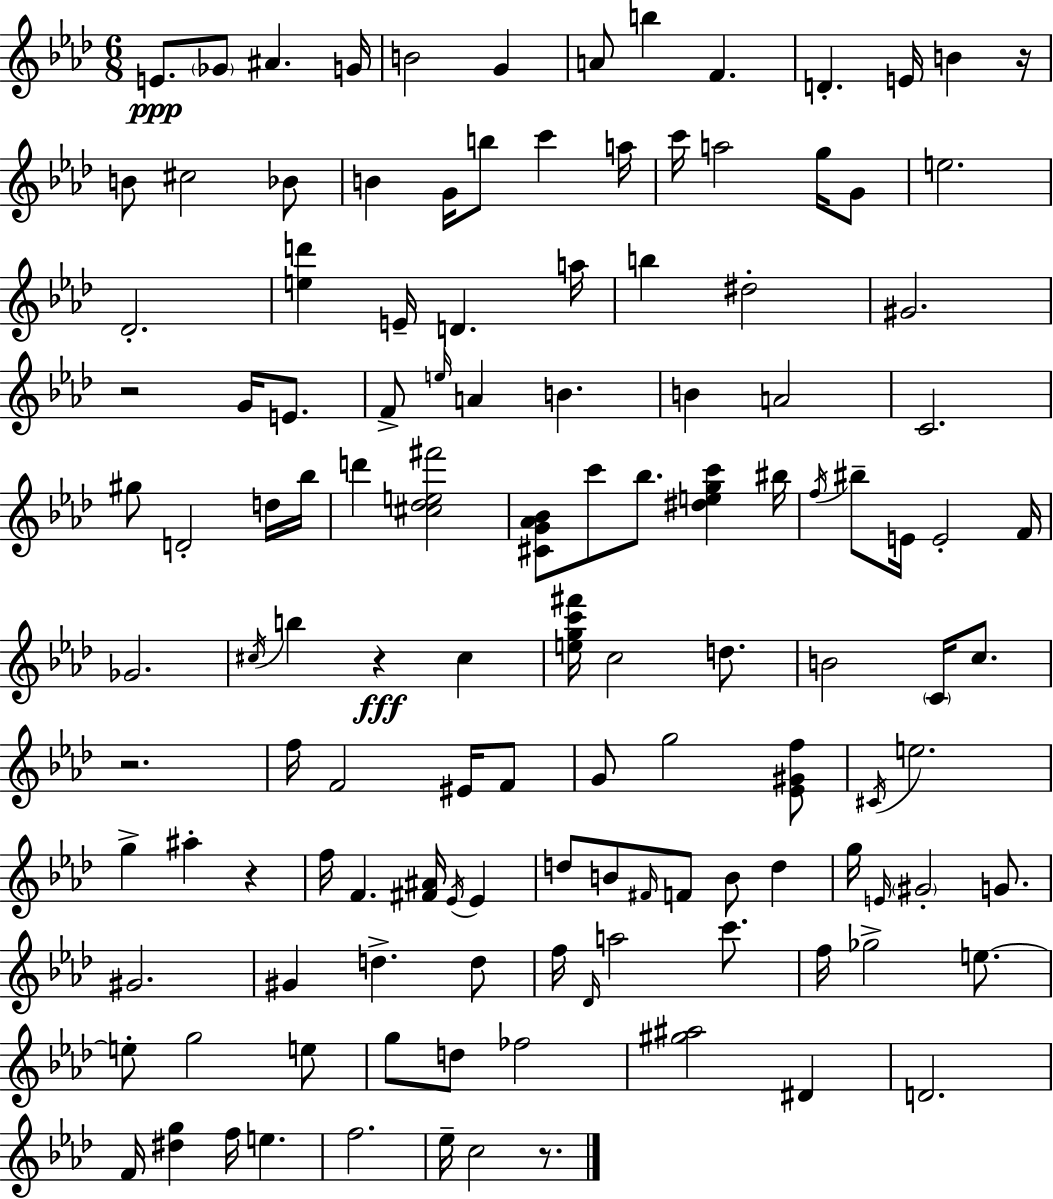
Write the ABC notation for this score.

X:1
T:
M:6/8
L:1/8
K:Fm
!ppp!=E3/2 _G ^A3 =G/2 | =B4 G2 | =A =b2 F3 | .=D3 =E/2 =B2 z/2 |
=B ^c4 _B | =B2 G/2 =b c'2 =a/2 | c'/2 =a4 g/2 G | =e6 |
.D6 | [=e=d']2 !tenuto!=E/2 =D3 =a/2 | =b2 .^d4 | ^G6 |
z4 G/2 =E3/2 | !accent!F {=e/2} =A2 =B3 | =B2 =A4 | C6 |
^g .=D4 =d/2 b/2 | =d'2 [^c_d=e^f']4 | [^CGAB] =c' b3/2 [^d=eg=c']2 ^b/2 | {/f/2} !tenuto!^b =E/2 .=E4 F/2 |
_G6 | {/^c/2} =b2 !fff!z2 ^c2 | [=egc'^f']/2 c4 =d3/2 | =B4 C/2 c3/2 |
z6 | f/2 F4 ^E/2 F | G g4 [E^Gf] | {/^C/2} =e6 |
!accent!g2 .^a2 z2 | f/2 F3 [^F^A]/2 {/E/2} E2 | =d =B {^F/2} =F =B =d2 | g/2 {=E/2} .^G4 =G3/2 |
^G6 | ^G2 !accent!=d3 =d | f/2 {D/2} =a4 c'3/2 | f/2 !accent!_g4 =e3/2- |
.=e g4 =e | g =d _f4 | [^g^a]4 ^D2 | =D6 |
F/2 [^dg]2 f/2 =e3 | f6 | !tenuto!e/2 c4 z3/2 |]